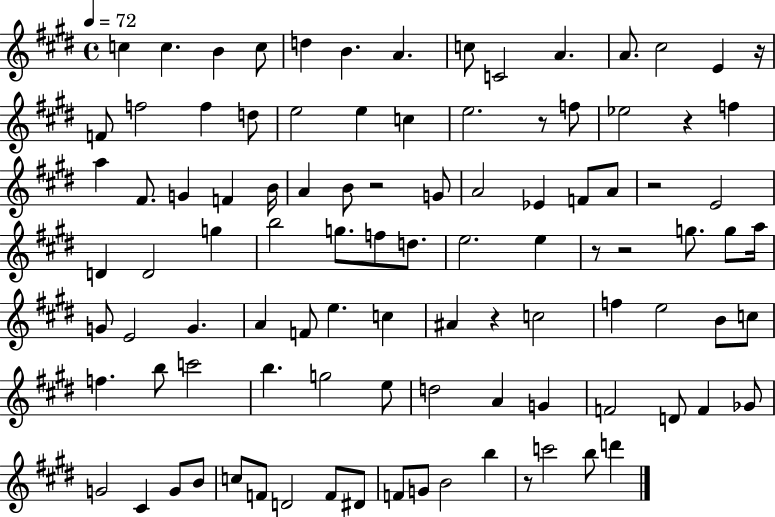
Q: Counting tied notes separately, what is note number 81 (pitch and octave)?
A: F4